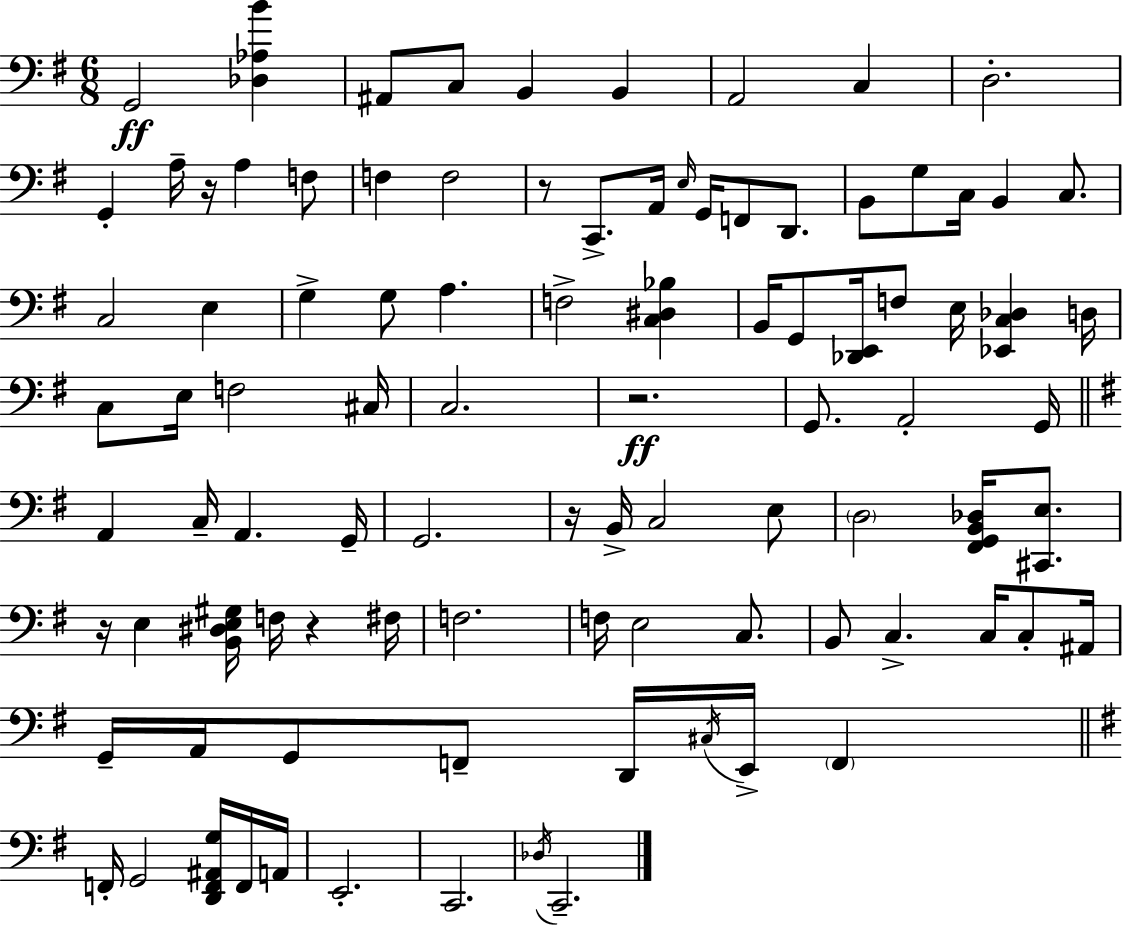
X:1
T:
M:6/8
L:1/8
K:G clef=bass
!ff!G,,4 [_D,_A,B]2 | ^A,, C, B,,2 B,,2 | A,,4 C,2 | .D,6 |
.G,,2 !tenuto!A,/2 z/2 A,2 =F, | =F,2 =F,4 | z !accent!C,,3/2 A,,/2 {E,/2} G,,/2 =F,, D,,3/2 | B,, G, C,/2 B,,2 C,3/2 |
C,4 E,2 | !accent!G,2 G, A,3 | !accent!=F,4 [C,^D,_B,]2 | B,,/2 G,, [_D,,E,,]/2 =F, E,/2 [_E,,C,_D,]2 =D,/2 |
C, E,/2 =F,4 ^C,/2 | C,6 | !ff!z6 | G,,3/2 .A,,4 G,,/2 ||
K:G clef=bass
A,,2 !tenuto!C,/2 A,,3 !tenuto!G,,/2 | G,,6 | z/2 !accent!B,,/2 C,4 E, | D,4 [F,,G,,B,,_D,]/2 [^C,,E,]3/2 |
z/2 E,2 [B,,^D,E,^G,]/2 =F,/2 z2 ^F,/2 | =F,6 | =F,/2 E,4 C,3/2 | B,, !accent!C,3 C,/2 .C, ^A,,/2 |
!tenuto!G,,/2 A,,/2 G,, !tenuto!=F,, D,,/2 {/^C,/2} !accent!E,,/2 =F,,2 ||
K:G clef=bass
.=F,,/2 G,,4 [D,,=F,,^A,,G,]/2 =F,,/2 =A,,/2 | .E,,6 | C,,6 | {/_D,/2} !tenuto!C,,6 |]